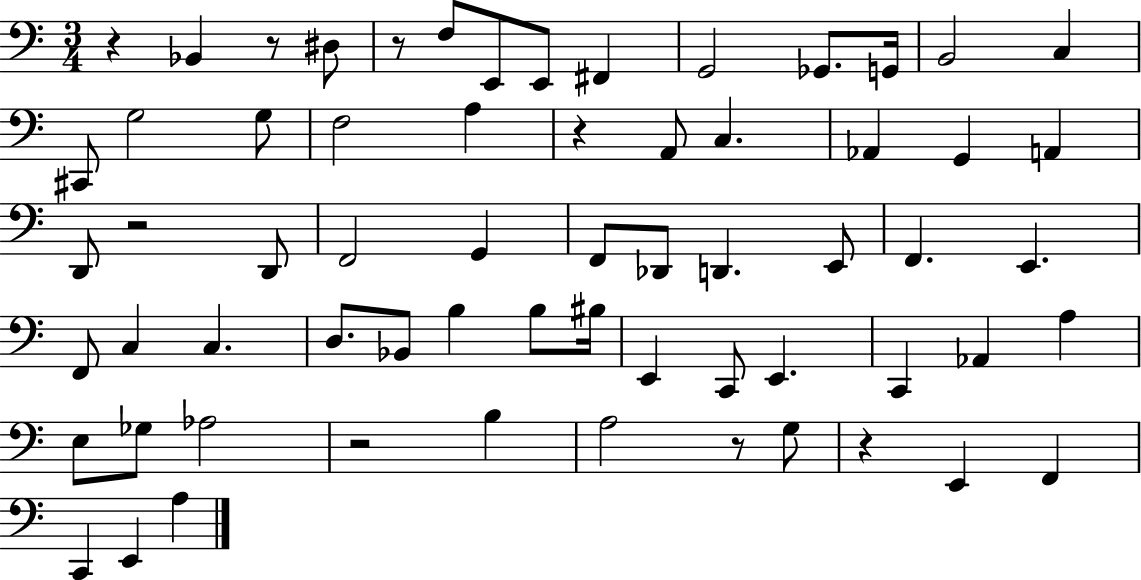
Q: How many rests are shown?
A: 8